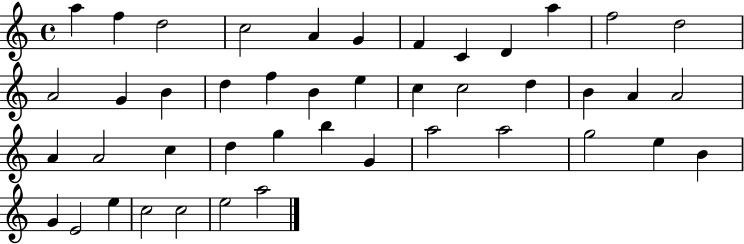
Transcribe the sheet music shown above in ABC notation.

X:1
T:
M:C
L:1/8
K:C
a2 f2 d4 | c4 A2 G2 | F2 C2 D2 a2 | f4 d4 |
A4 G2 B2 | d2 f2 B2 e2 | c2 c4 d2 | B2 A2 A4 |
A2 A4 c2 | d2 g2 b2 G2 | a4 a4 | g4 e2 B2 |
G2 E4 e2 | c4 c4 | e4 a4 |]